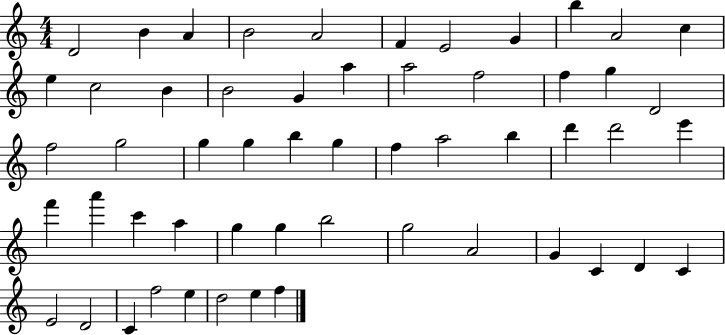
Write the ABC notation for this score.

X:1
T:
M:4/4
L:1/8
K:C
D4 B2 A2 | B4 A4 | F2 E4 G2 | b2 A4 c2 |
e2 c4 B2 | B4 G2 a2 | a4 f4 | f2 g2 D4 |
f4 g4 | g2 g2 b2 g2 | f2 a4 b2 | d'2 d'4 e'2 |
f'2 a'2 c'2 a2 | g2 g2 b4 | g4 A4 | G2 C2 D2 C2 |
E4 D4 | C2 f4 e2 | d4 e2 f2 |]